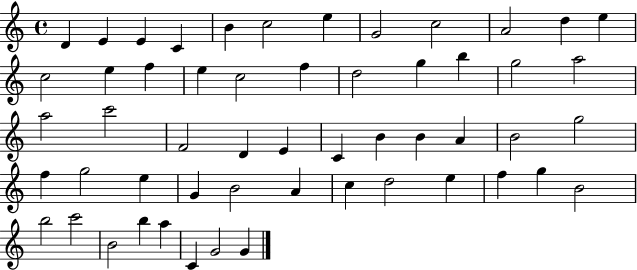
D4/q E4/q E4/q C4/q B4/q C5/h E5/q G4/h C5/h A4/h D5/q E5/q C5/h E5/q F5/q E5/q C5/h F5/q D5/h G5/q B5/q G5/h A5/h A5/h C6/h F4/h D4/q E4/q C4/q B4/q B4/q A4/q B4/h G5/h F5/q G5/h E5/q G4/q B4/h A4/q C5/q D5/h E5/q F5/q G5/q B4/h B5/h C6/h B4/h B5/q A5/q C4/q G4/h G4/q